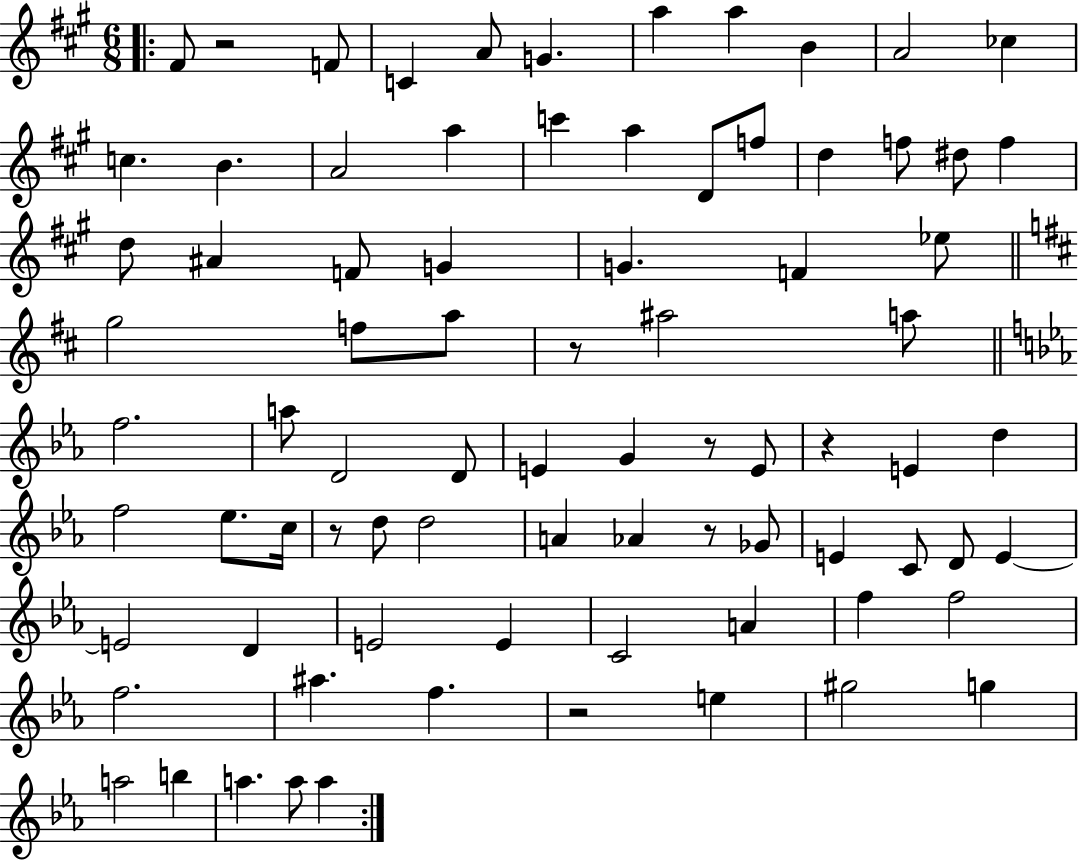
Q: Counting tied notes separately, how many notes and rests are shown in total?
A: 81